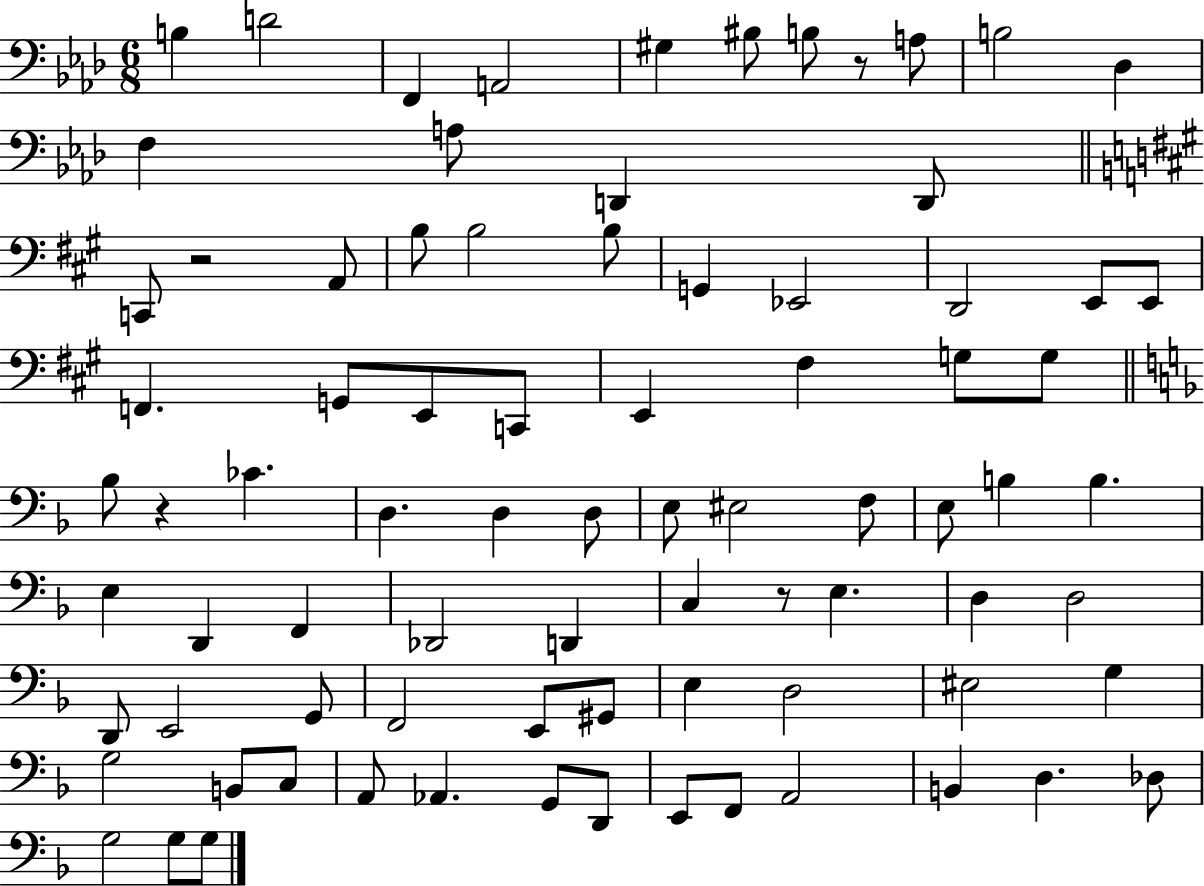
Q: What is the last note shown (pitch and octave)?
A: G3